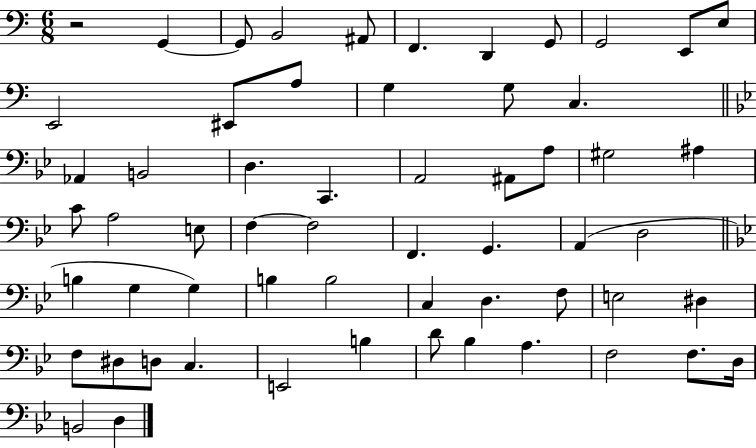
{
  \clef bass
  \numericTimeSignature
  \time 6/8
  \key c \major
  r2 g,4~ | g,8 b,2 ais,8 | f,4. d,4 g,8 | g,2 e,8 e8 | \break e,2 eis,8 a8 | g4 g8 c4. | \bar "||" \break \key bes \major aes,4 b,2 | d4. c,4. | a,2 ais,8 a8 | gis2 ais4 | \break c'8 a2 e8 | f4~ f2 | f,4. g,4. | a,4( d2 | \break \bar "||" \break \key g \minor b4 g4 g4) | b4 b2 | c4 d4. f8 | e2 dis4 | \break f8 dis8 d8 c4. | e,2 b4 | d'8 bes4 a4. | f2 f8. d16 | \break b,2 d4 | \bar "|."
}